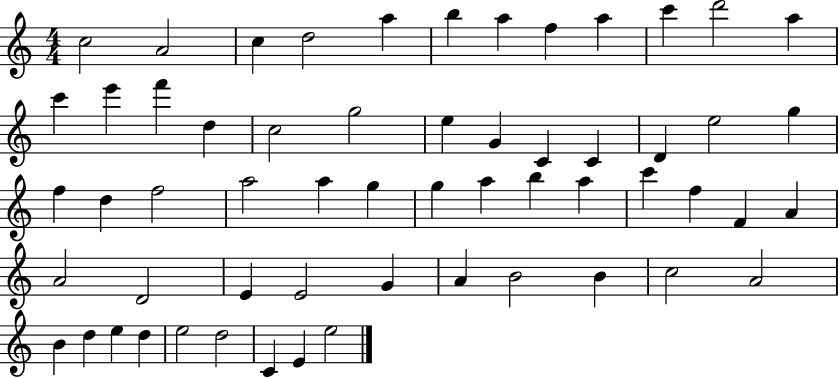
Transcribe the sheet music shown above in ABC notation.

X:1
T:
M:4/4
L:1/8
K:C
c4 A4 | c2 d4 a2 | b2 a2 f2 a2 | c'2 d'4 a2 |
c'2 e'2 f'2 d2 | c4 g4 | e2 G2 C2 C2 | D2 e4 g2 |
f2 d2 f4 | a4 a2 g2 | g2 a2 b2 a2 | c'2 f2 F2 A2 |
A4 D4 | E2 E4 G2 | A2 B4 B2 | c4 A4 |
B2 d2 e2 d2 | e4 d4 | C2 E2 e4 |]